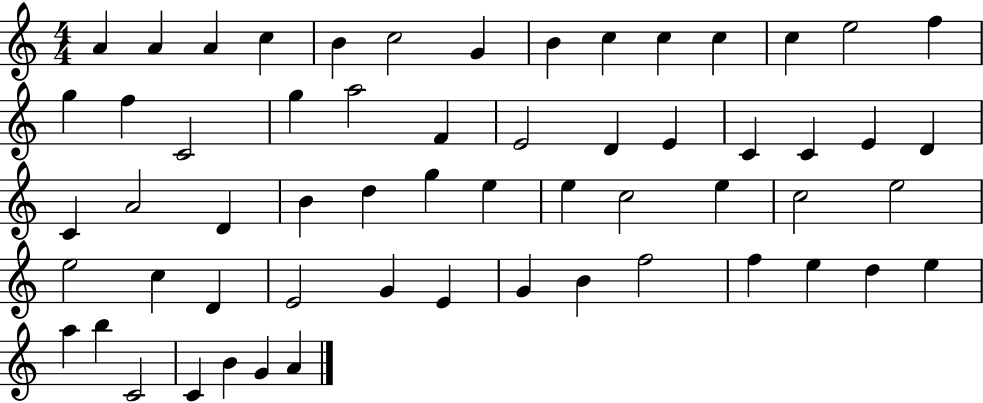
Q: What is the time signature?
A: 4/4